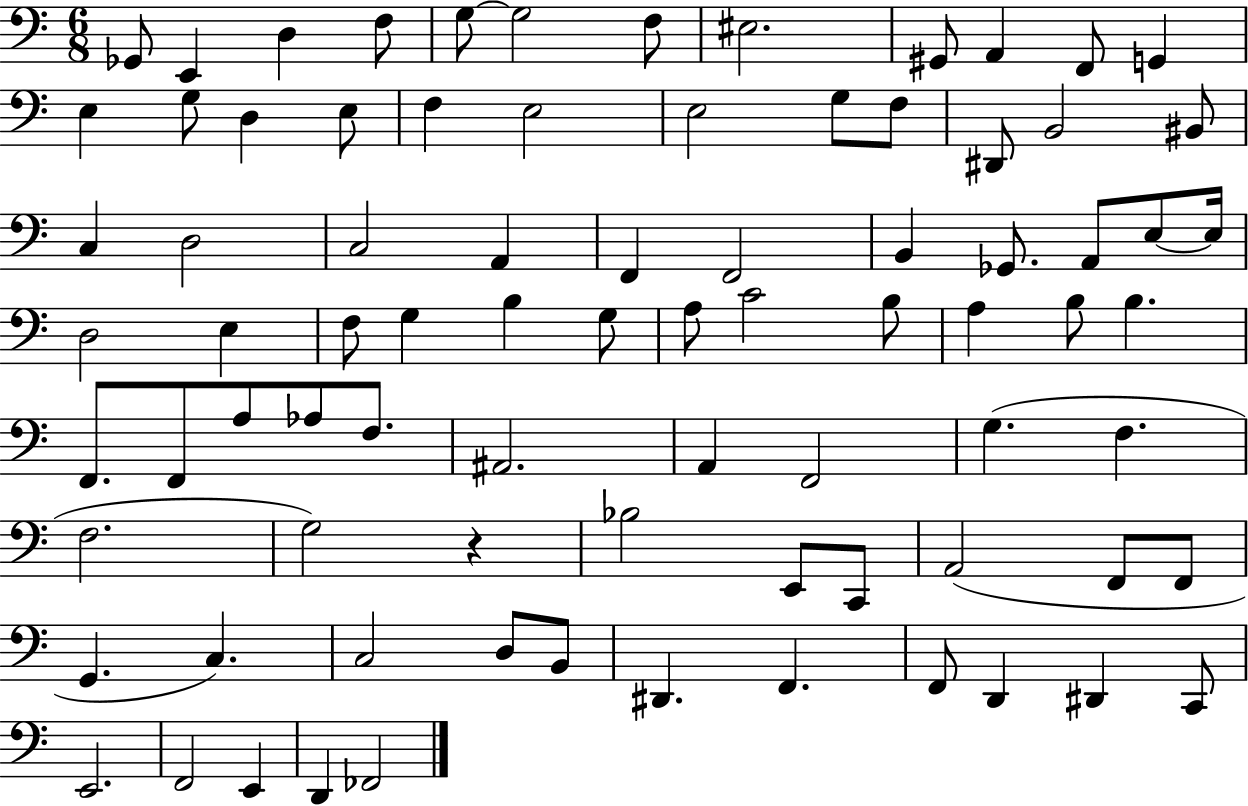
X:1
T:
M:6/8
L:1/8
K:C clef=bass
_G,, E,,2 D,2 F, | G,- G,4 F, | ^E,6 | ^G,, A,,2 F,, =G,,2 |
E,2 G, D,2 E, | F,2 E,4 | E,4 G, F, | ^D,, B,,4 ^B,, |
C,2 D,4 | C,4 A,,2 | F,,2 F,,4 | B,,2 _G,,3/2 A,, E,- E,/2 |
D,4 E,2 | F, G,2 B,2 G, | A, C4 B, | A,2 B, B,3 |
F,,3/2 F,, A, _A, F,3/2 | ^A,,6 | A,,2 F,,4 | (G,3 F,3 |
F,6 | G,4) z2 | _B,4 E,, C,, | (A,,4 F,, F,, |
G,,3 C,3) | C,4 D, B,, | ^D,,3 F,,3 | F,, D,,2 ^D,,2 C,, |
E,,6 | F,,4 E,,2 | D,,2 _F,,4 |]